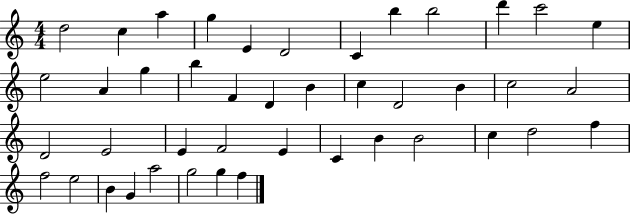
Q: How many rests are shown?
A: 0